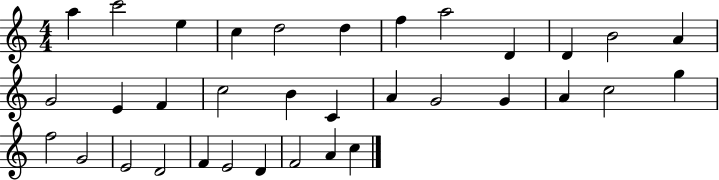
X:1
T:
M:4/4
L:1/8
K:C
a2 c'4 e2 | c2 d4 d2 | f2 a4 D2 | D2 B4 A2 |
G4 E2 F2 | c4 B2 C2 | A2 G4 G2 | A2 c4 g2 |
f4 G4 | E4 D4 | F2 E4 D2 | F4 A2 c2 |]